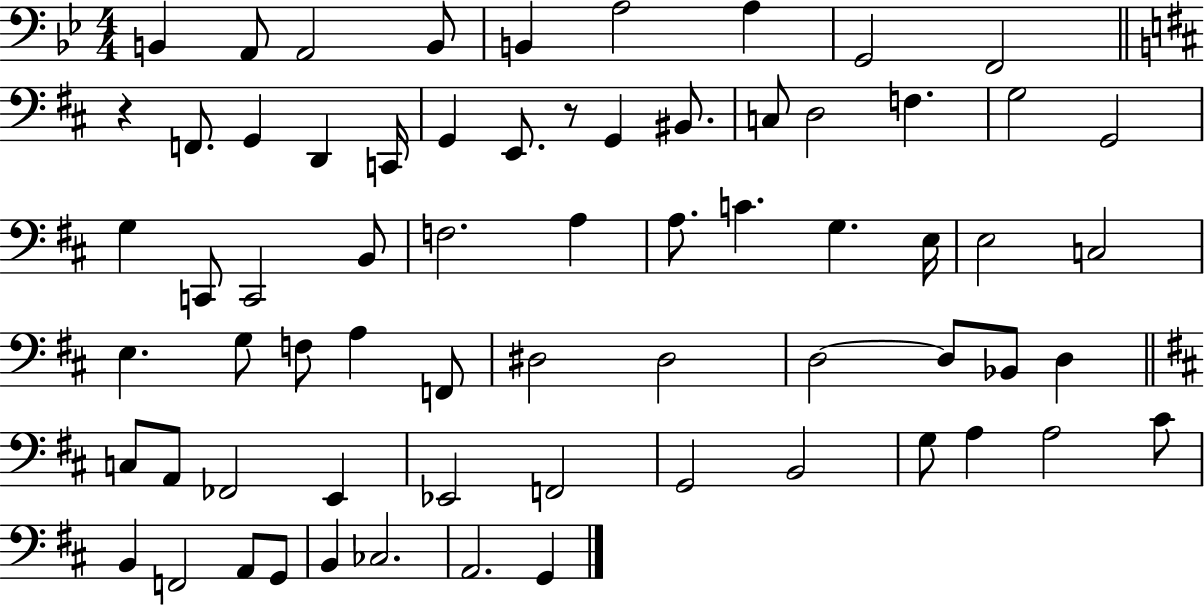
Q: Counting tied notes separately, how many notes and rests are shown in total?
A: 67